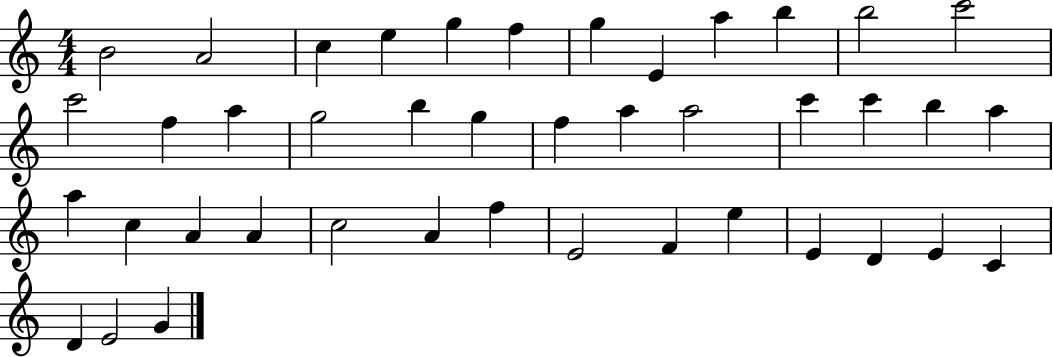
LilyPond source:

{
  \clef treble
  \numericTimeSignature
  \time 4/4
  \key c \major
  b'2 a'2 | c''4 e''4 g''4 f''4 | g''4 e'4 a''4 b''4 | b''2 c'''2 | \break c'''2 f''4 a''4 | g''2 b''4 g''4 | f''4 a''4 a''2 | c'''4 c'''4 b''4 a''4 | \break a''4 c''4 a'4 a'4 | c''2 a'4 f''4 | e'2 f'4 e''4 | e'4 d'4 e'4 c'4 | \break d'4 e'2 g'4 | \bar "|."
}